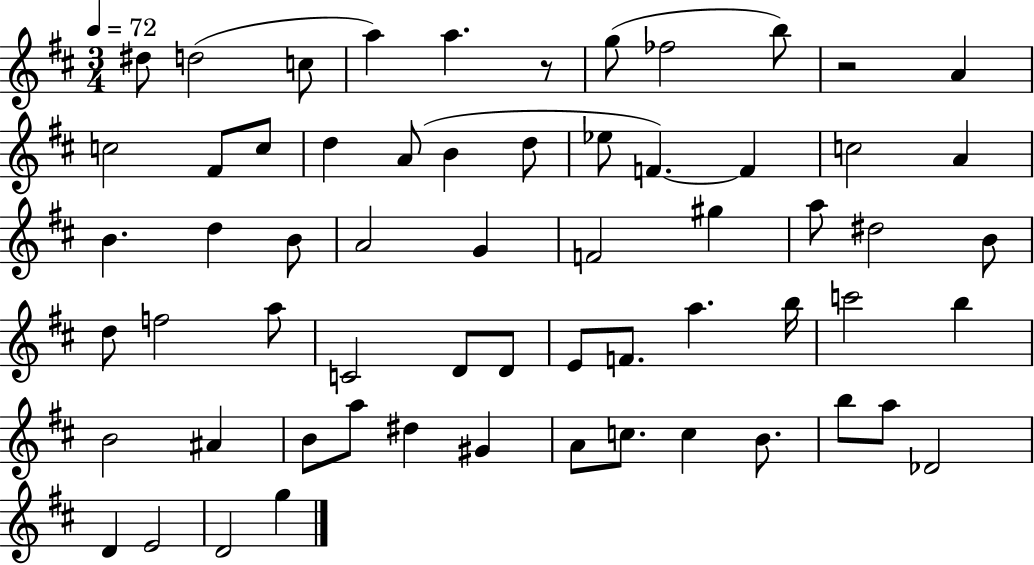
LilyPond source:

{
  \clef treble
  \numericTimeSignature
  \time 3/4
  \key d \major
  \tempo 4 = 72
  dis''8 d''2( c''8 | a''4) a''4. r8 | g''8( fes''2 b''8) | r2 a'4 | \break c''2 fis'8 c''8 | d''4 a'8( b'4 d''8 | ees''8 f'4.~) f'4 | c''2 a'4 | \break b'4. d''4 b'8 | a'2 g'4 | f'2 gis''4 | a''8 dis''2 b'8 | \break d''8 f''2 a''8 | c'2 d'8 d'8 | e'8 f'8. a''4. b''16 | c'''2 b''4 | \break b'2 ais'4 | b'8 a''8 dis''4 gis'4 | a'8 c''8. c''4 b'8. | b''8 a''8 des'2 | \break d'4 e'2 | d'2 g''4 | \bar "|."
}